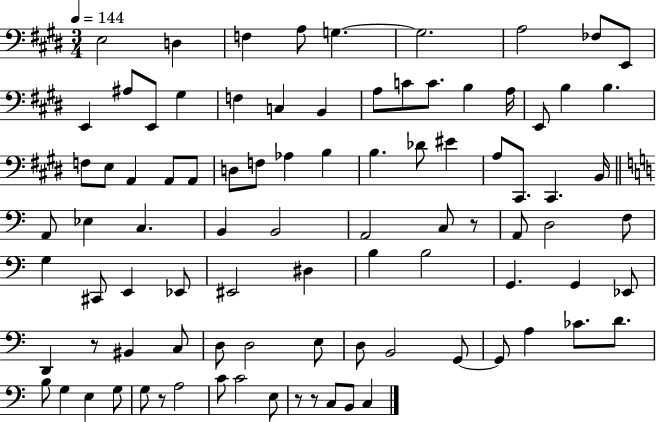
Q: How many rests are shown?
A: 5